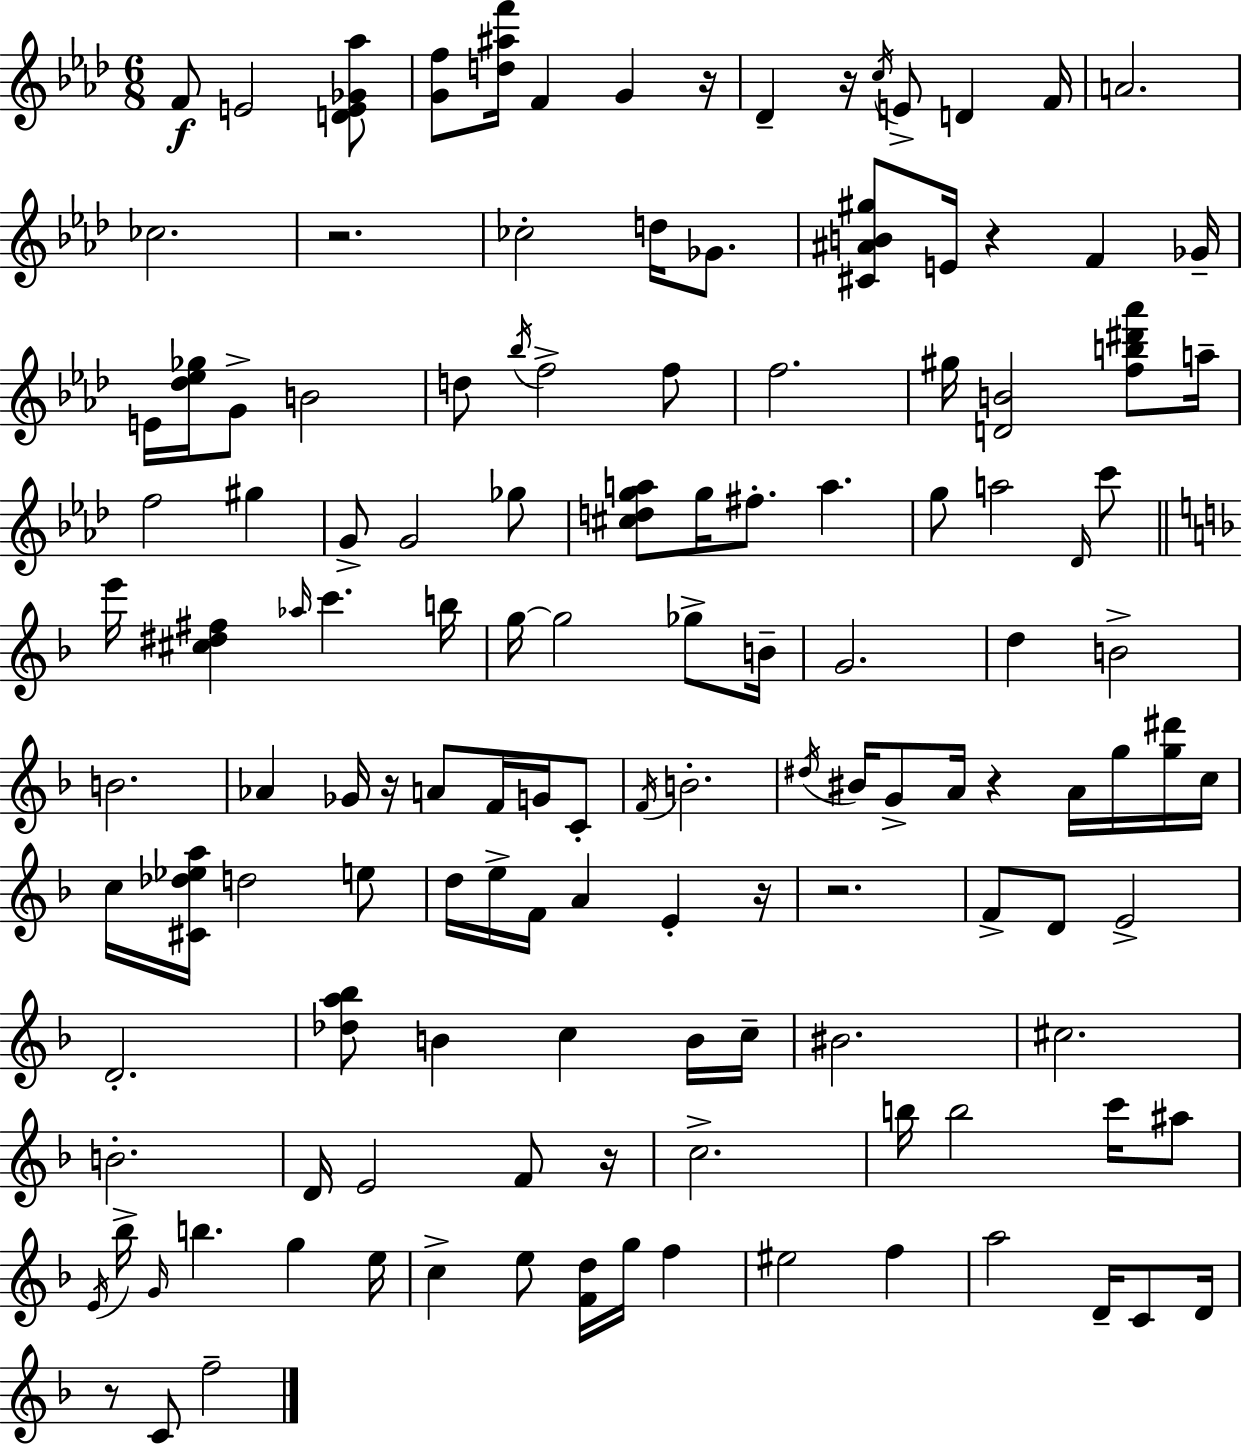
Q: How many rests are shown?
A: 10